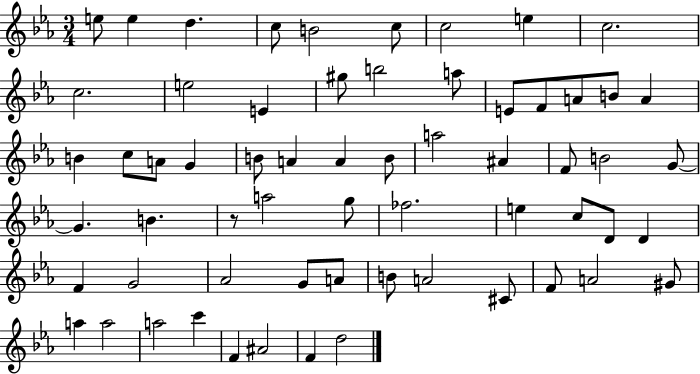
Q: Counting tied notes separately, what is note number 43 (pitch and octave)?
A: F4